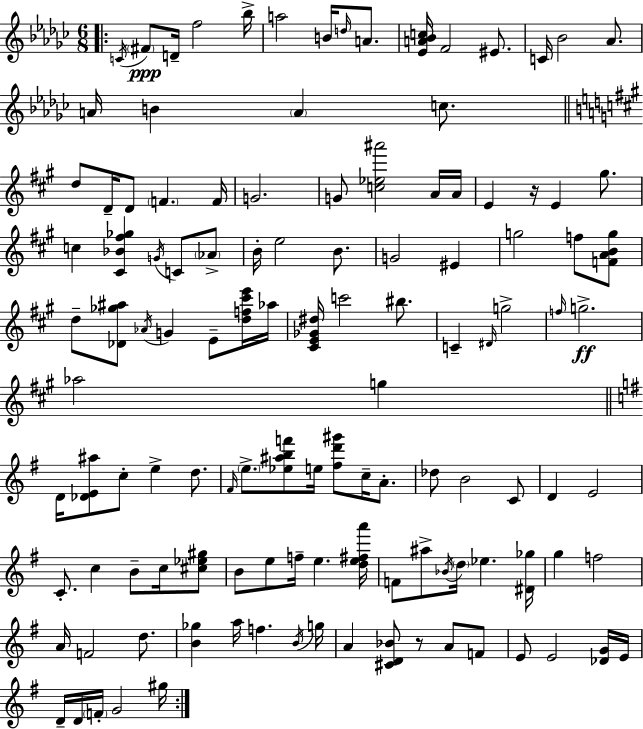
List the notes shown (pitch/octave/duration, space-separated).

{C4/s} F#4/e D4/s F5/h Bb5/s A5/h B4/s {D5/s} A4/e. [Eb4,A4,Bb4,C5]/s F4/h E#4/e. C4/s Bb4/h Ab4/e. A4/s B4/q A4/q C5/e. D5/e D4/s D4/e F4/q. F4/s G4/h. G4/e [C5,Eb5,A#6]/h A4/s A4/s E4/q R/s E4/q G#5/e. C5/q [C#4,Bb4,F#5,Gb5]/q {G4/s} C4/e Ab4/e B4/s E5/h B4/e. G4/h E#4/q G5/h F5/e [F4,A4,B4,G5]/e D5/e [Db4,Gb5,A#5]/e {Ab4/s} G4/q E4/e [D5,F5,C#6,E6]/s Ab5/s [C#4,E4,Gb4,D#5]/s C6/h B#5/e. C4/q {D#4/s} G5/h {F5/s} G5/h. Ab5/h G5/q D4/s [Db4,E4,A#5]/e C5/e E5/q D5/e. {F#4/s} E5/e. [Eb5,A#5,B5,F6]/e E5/s [F#5,D6,G#6]/e C5/s A4/e. Db5/e B4/h C4/e D4/q E4/h C4/e. C5/q B4/e C5/s [C#5,Eb5,G#5]/e B4/e E5/e F5/s E5/q. [D5,E5,F#5,A6]/s F4/e A#5/e {Bb4/s} D5/s Eb5/q. [D#4,Gb5]/s G5/q F5/h A4/s F4/h D5/e. [B4,Gb5]/q A5/s F5/q. {B4/s} G5/s A4/q [C#4,D4,Bb4]/e R/e A4/e F4/e E4/e E4/h [Db4,G4]/s E4/s D4/s D4/s F4/s G4/h G#5/s